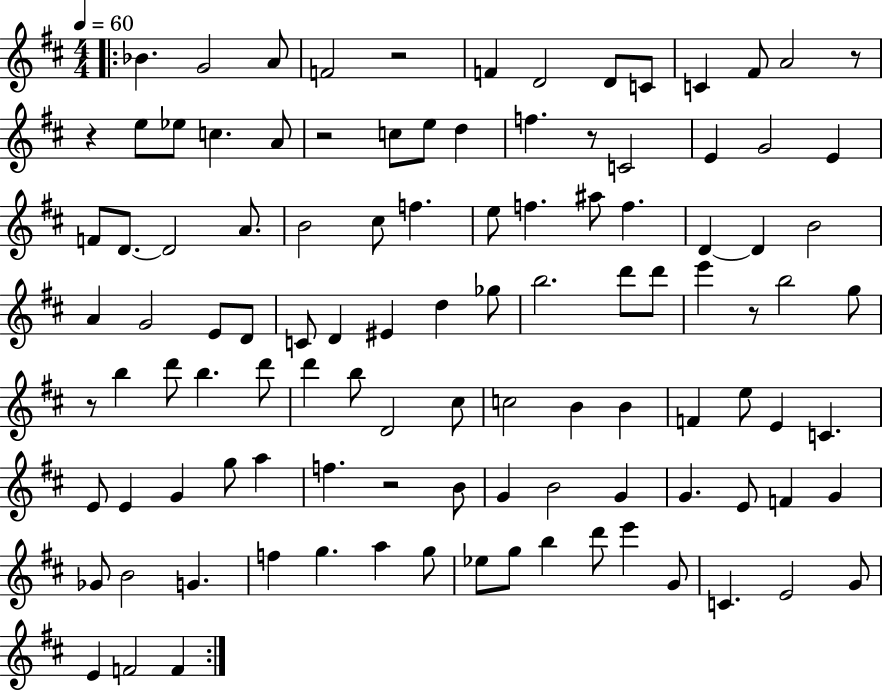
{
  \clef treble
  \numericTimeSignature
  \time 4/4
  \key d \major
  \tempo 4 = 60
  \repeat volta 2 { \bar ".|:" bes'4. g'2 a'8 | f'2 r2 | f'4 d'2 d'8 c'8 | c'4 fis'8 a'2 r8 | \break r4 e''8 ees''8 c''4. a'8 | r2 c''8 e''8 d''4 | f''4. r8 c'2 | e'4 g'2 e'4 | \break f'8 d'8.~ d'2 a'8. | b'2 cis''8 f''4. | e''8 f''4. ais''8 f''4. | d'4~ d'4 b'2 | \break a'4 g'2 e'8 d'8 | c'8 d'4 eis'4 d''4 ges''8 | b''2. d'''8 d'''8 | e'''4 r8 b''2 g''8 | \break r8 b''4 d'''8 b''4. d'''8 | d'''4 b''8 d'2 cis''8 | c''2 b'4 b'4 | f'4 e''8 e'4 c'4. | \break e'8 e'4 g'4 g''8 a''4 | f''4. r2 b'8 | g'4 b'2 g'4 | g'4. e'8 f'4 g'4 | \break ges'8 b'2 g'4. | f''4 g''4. a''4 g''8 | ees''8 g''8 b''4 d'''8 e'''4 g'8 | c'4. e'2 g'8 | \break e'4 f'2 f'4 | }
}